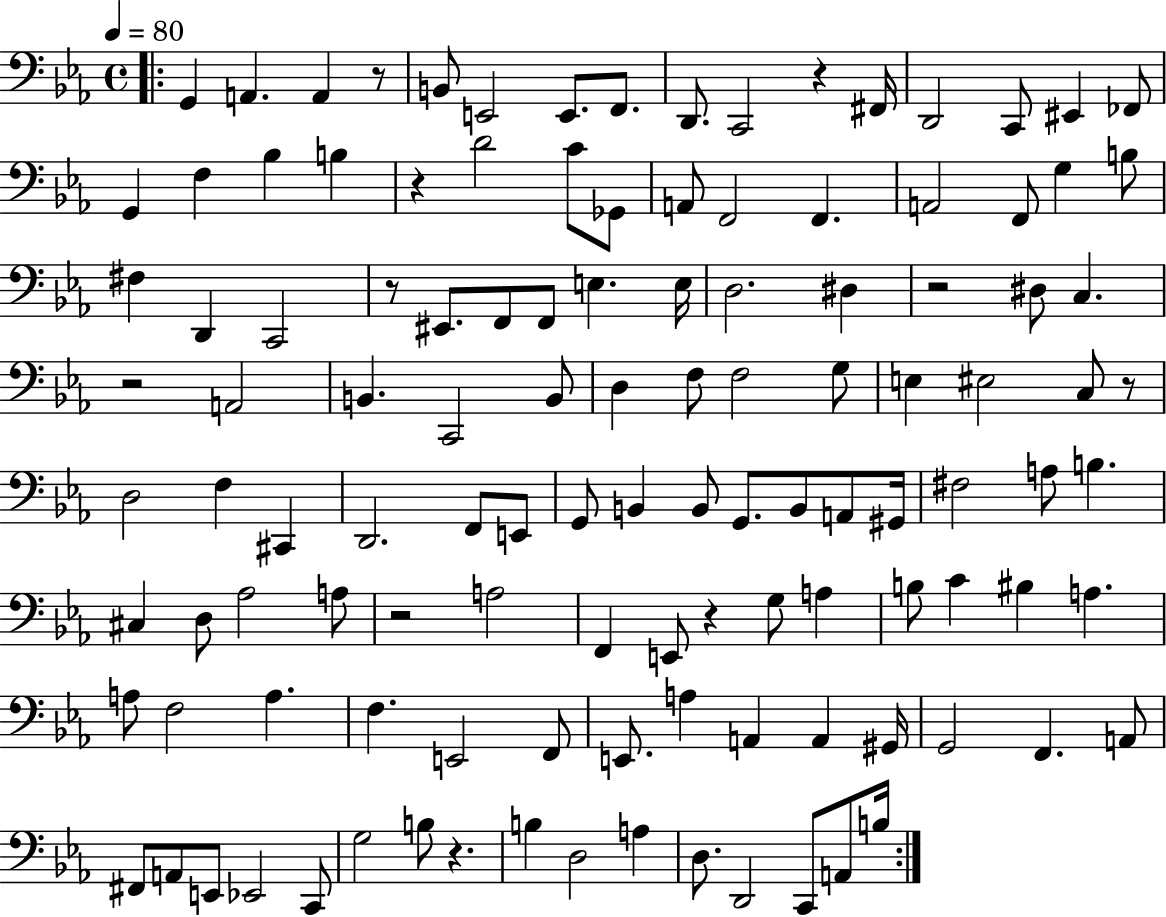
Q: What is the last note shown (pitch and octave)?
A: B3